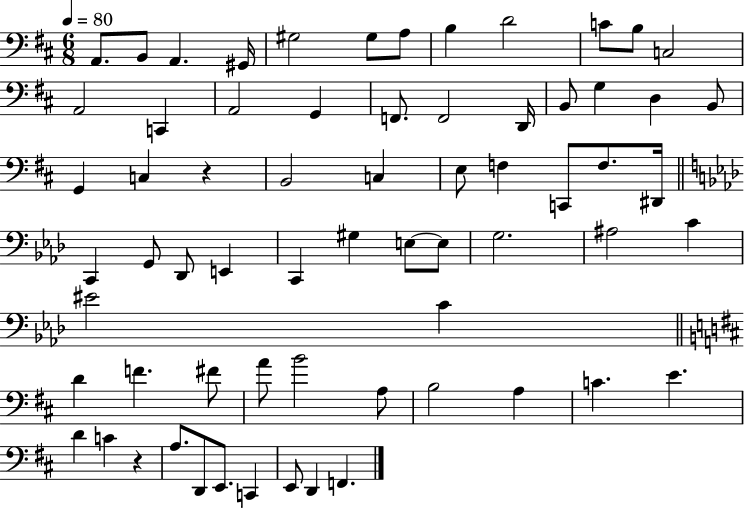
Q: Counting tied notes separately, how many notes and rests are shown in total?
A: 66